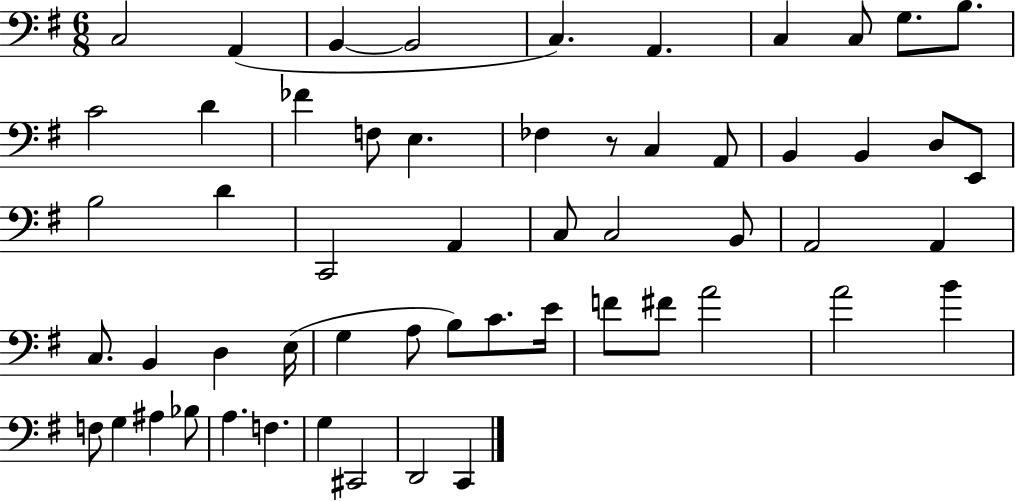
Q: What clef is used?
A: bass